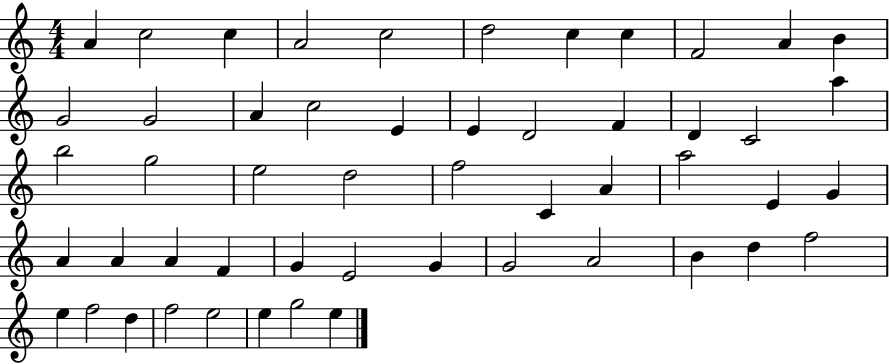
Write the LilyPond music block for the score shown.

{
  \clef treble
  \numericTimeSignature
  \time 4/4
  \key c \major
  a'4 c''2 c''4 | a'2 c''2 | d''2 c''4 c''4 | f'2 a'4 b'4 | \break g'2 g'2 | a'4 c''2 e'4 | e'4 d'2 f'4 | d'4 c'2 a''4 | \break b''2 g''2 | e''2 d''2 | f''2 c'4 a'4 | a''2 e'4 g'4 | \break a'4 a'4 a'4 f'4 | g'4 e'2 g'4 | g'2 a'2 | b'4 d''4 f''2 | \break e''4 f''2 d''4 | f''2 e''2 | e''4 g''2 e''4 | \bar "|."
}